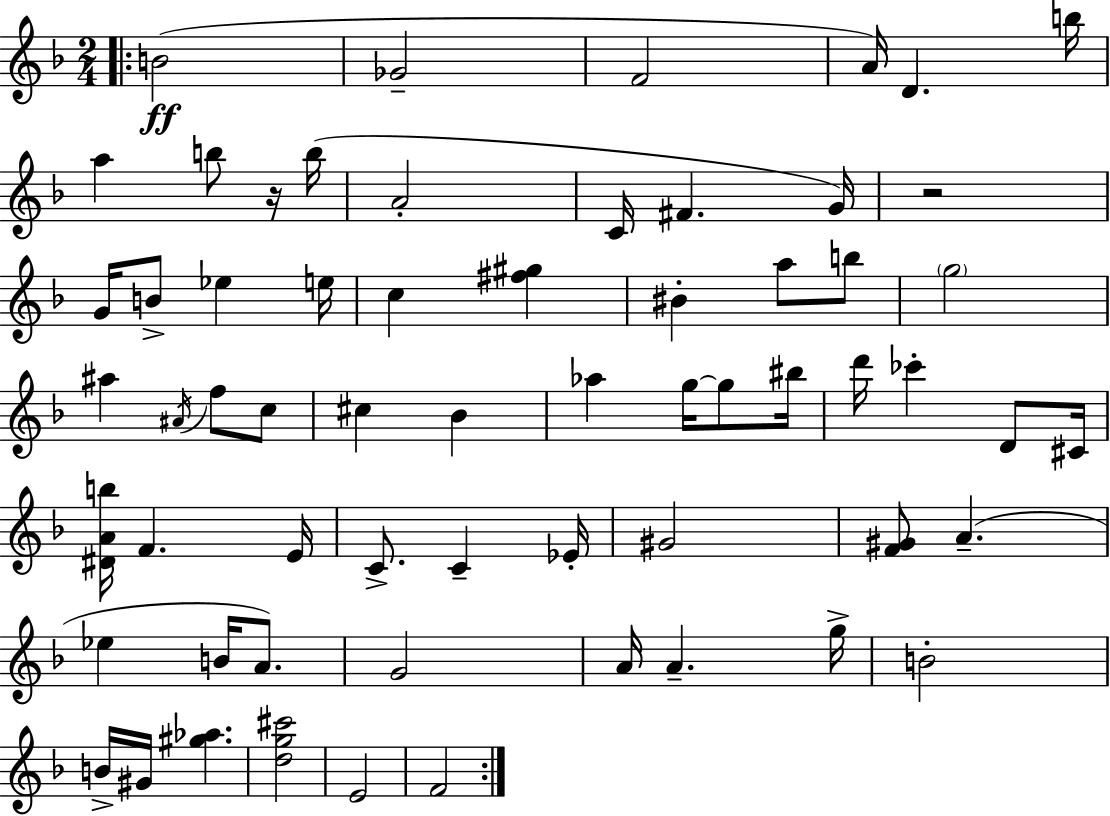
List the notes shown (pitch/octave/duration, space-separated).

B4/h Gb4/h F4/h A4/s D4/q. B5/s A5/q B5/e R/s B5/s A4/h C4/s F#4/q. G4/s R/h G4/s B4/e Eb5/q E5/s C5/q [F#5,G#5]/q B#4/q A5/e B5/e G5/h A#5/q {A#4/s} F5/e C5/e C#5/q Bb4/q Ab5/q G5/s G5/e B#5/s D6/s Cb6/q D4/e C#4/s [D#4,A4,B5]/s F4/q. E4/s C4/e. C4/q Eb4/s G#4/h [F4,G#4]/e A4/q. Eb5/q B4/s A4/e. G4/h A4/s A4/q. G5/s B4/h B4/s G#4/s [G#5,Ab5]/q. [D5,G5,C#6]/h E4/h F4/h